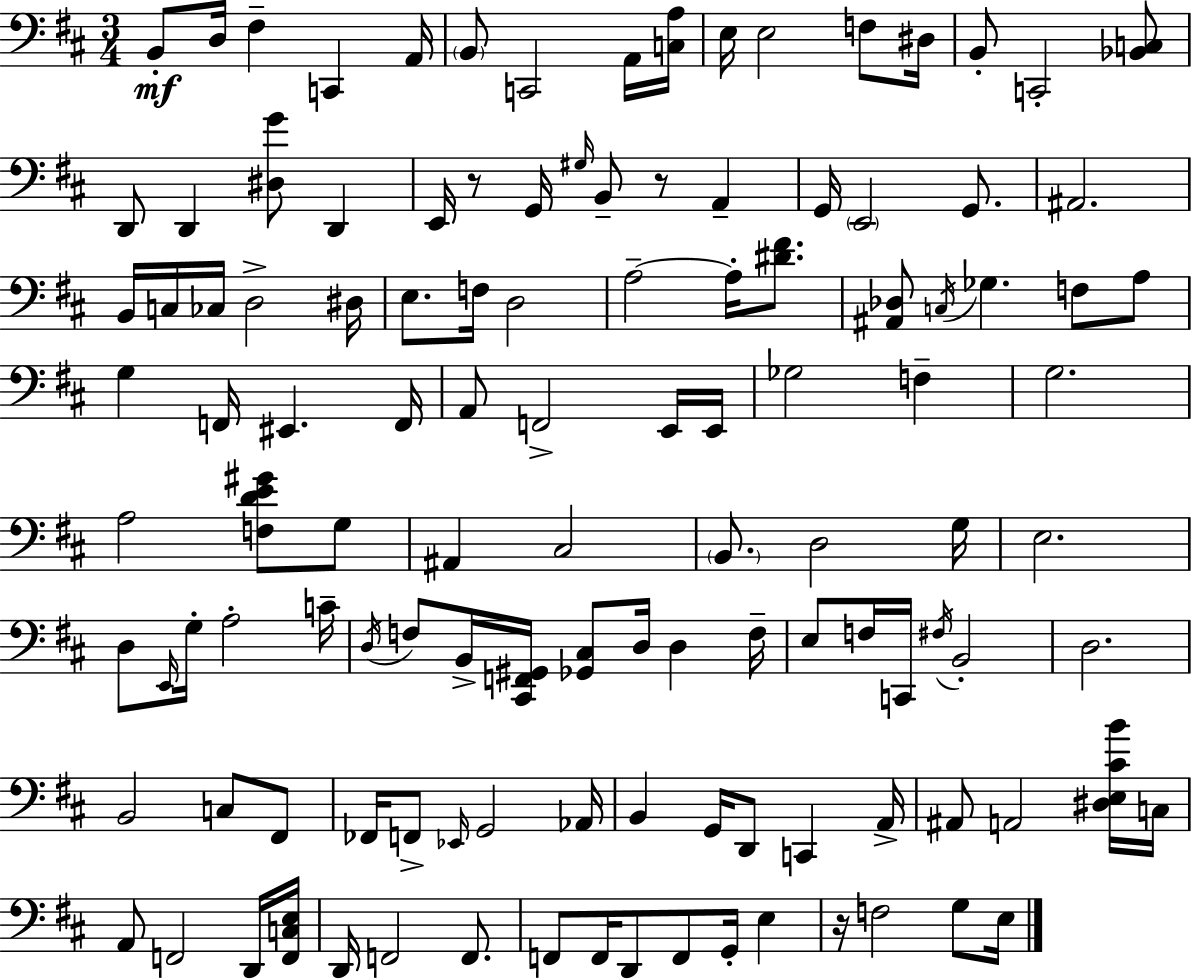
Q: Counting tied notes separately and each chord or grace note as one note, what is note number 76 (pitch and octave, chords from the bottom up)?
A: D3